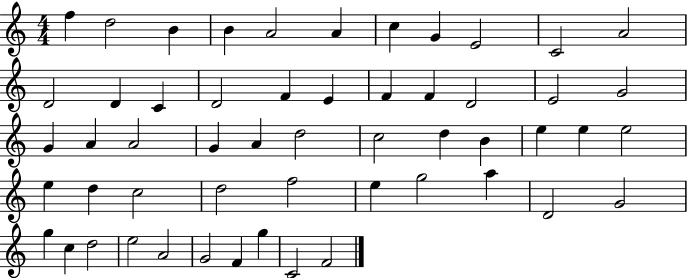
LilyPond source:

{
  \clef treble
  \numericTimeSignature
  \time 4/4
  \key c \major
  f''4 d''2 b'4 | b'4 a'2 a'4 | c''4 g'4 e'2 | c'2 a'2 | \break d'2 d'4 c'4 | d'2 f'4 e'4 | f'4 f'4 d'2 | e'2 g'2 | \break g'4 a'4 a'2 | g'4 a'4 d''2 | c''2 d''4 b'4 | e''4 e''4 e''2 | \break e''4 d''4 c''2 | d''2 f''2 | e''4 g''2 a''4 | d'2 g'2 | \break g''4 c''4 d''2 | e''2 a'2 | g'2 f'4 g''4 | c'2 f'2 | \break \bar "|."
}